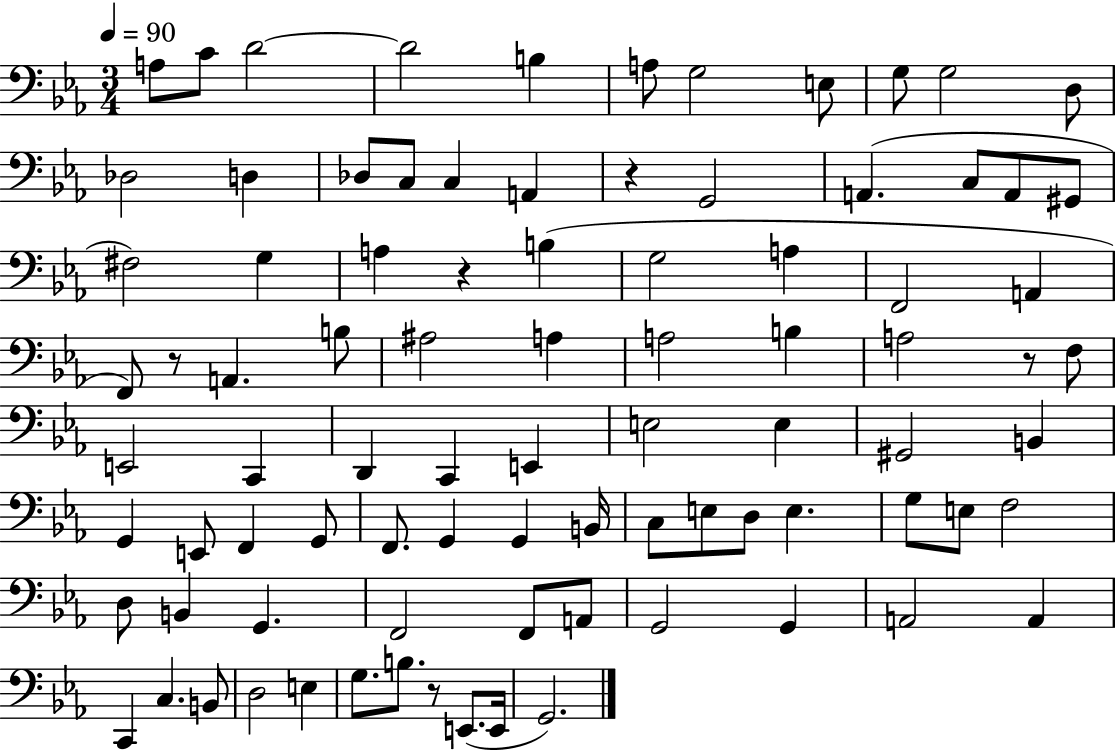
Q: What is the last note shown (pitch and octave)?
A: G2